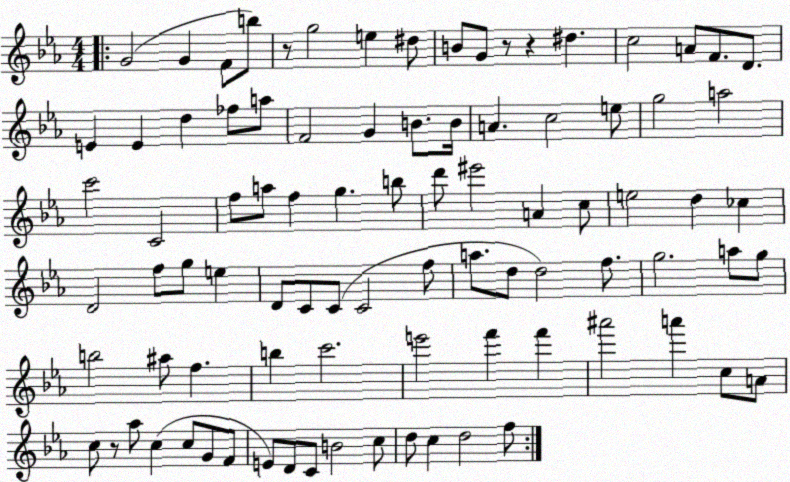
X:1
T:
M:4/4
L:1/8
K:Eb
|: (G4 G2 F =b) | z g4 =e2 ^d | =B G z z2 ^d3 | c4 =A F3/2 D3/2 |
=E2 =E2 d2 _f =a | F4 G2 =B3/2 =B/2 | =A3 c4 =e | g4 =a4 |
c'4 C4 | f =a f2 g3 =b | d' ^e'4 =A2 c | =e4 d2 _c2 |
D4 f g =e2 | D C (C C4 f | =a3/2 d d4) f3/2 | g6 =a g |
=b4 ^a f3 | =b2 c'6 | =e'4 f'2 f'2 | ^a'4 =a'2 c =A |
c z a (c2 c G F | =E) D C =B4 c | d c2 d4 f :|